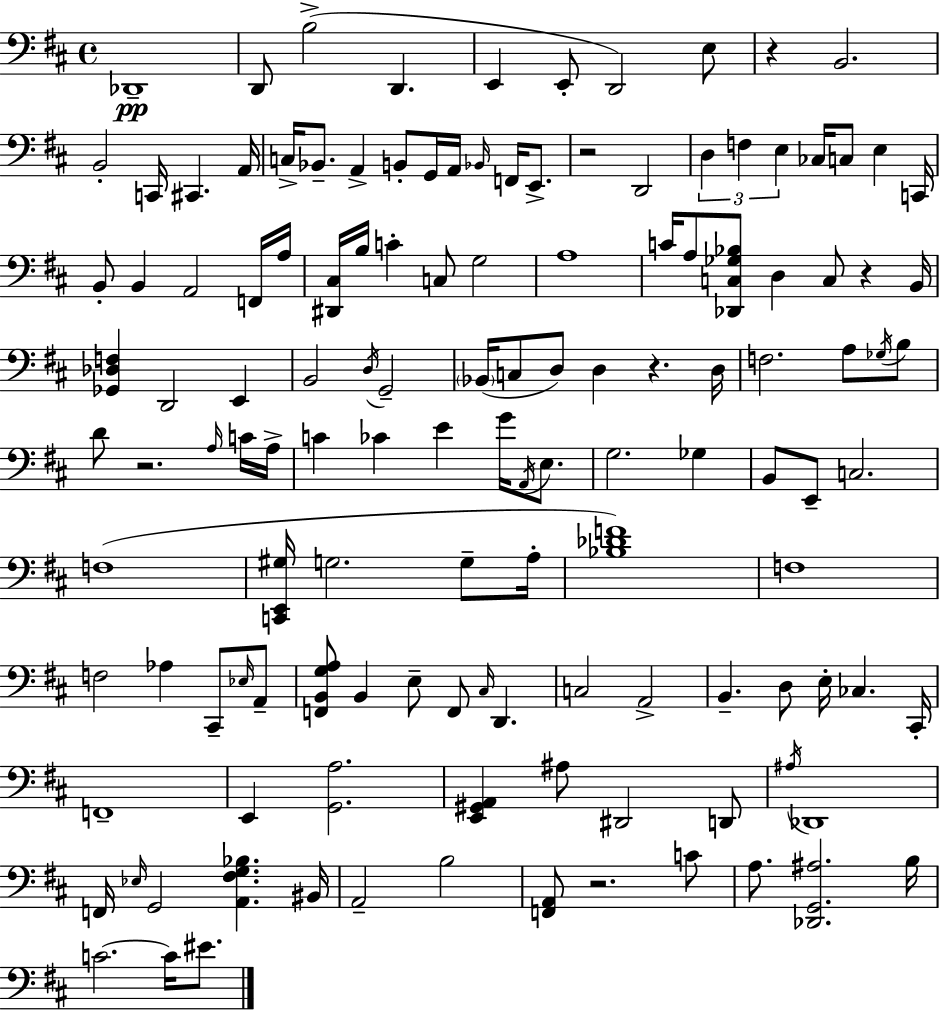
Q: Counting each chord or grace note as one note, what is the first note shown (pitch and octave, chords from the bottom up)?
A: Db2